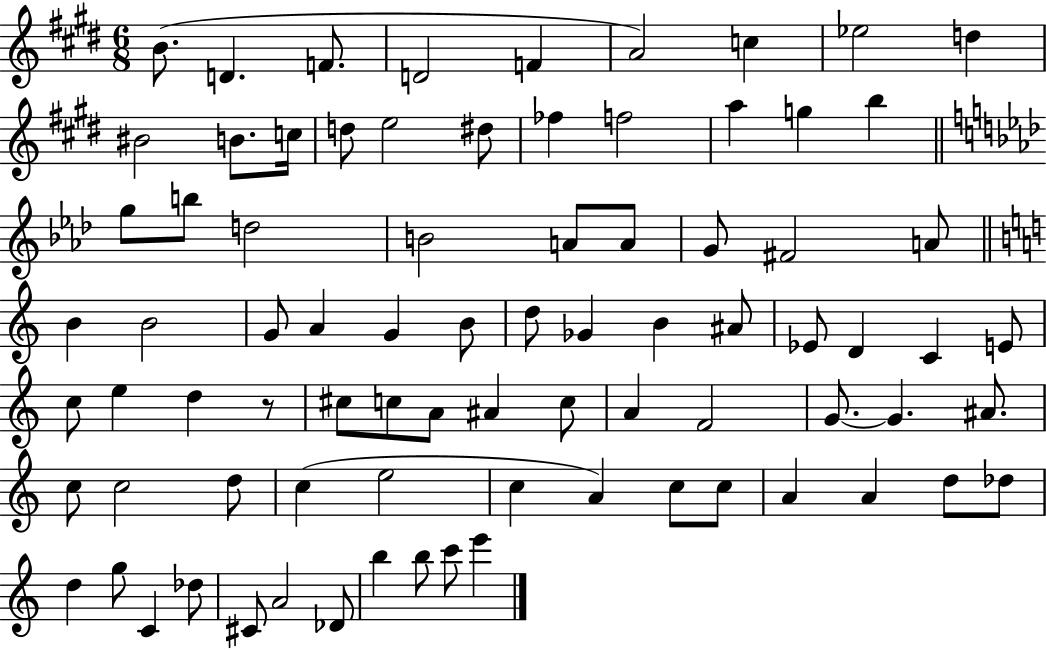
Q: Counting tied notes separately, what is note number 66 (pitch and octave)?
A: A4